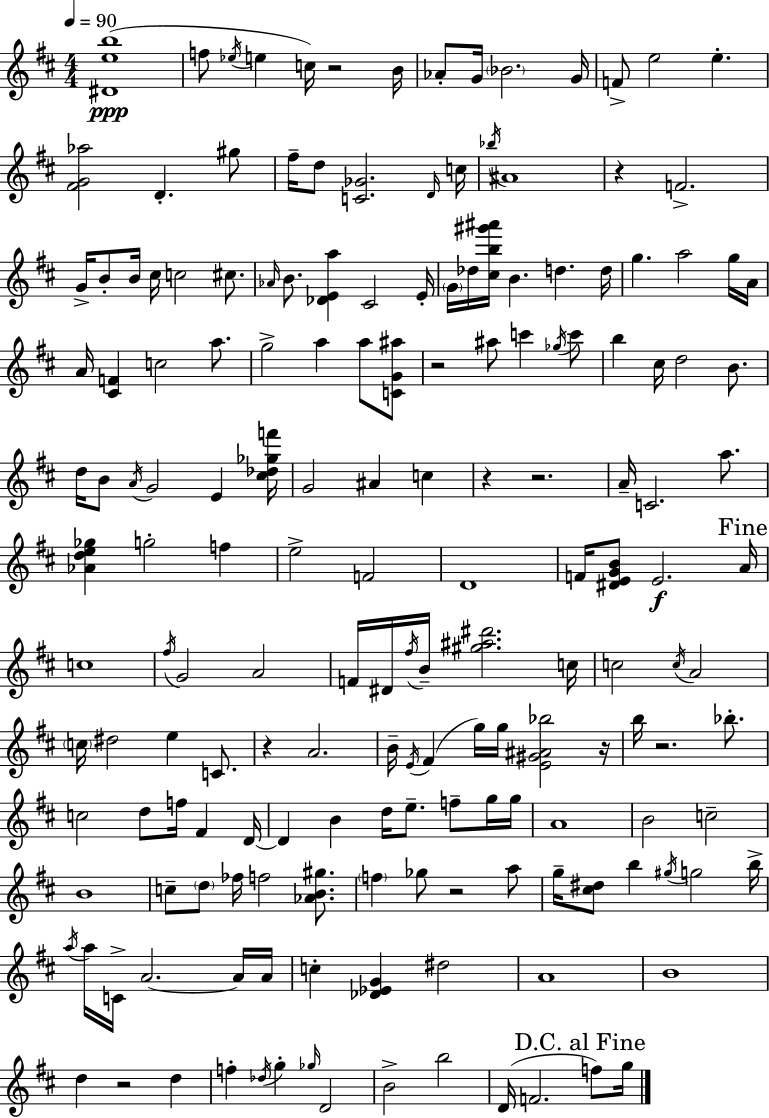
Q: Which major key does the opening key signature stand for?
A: D major